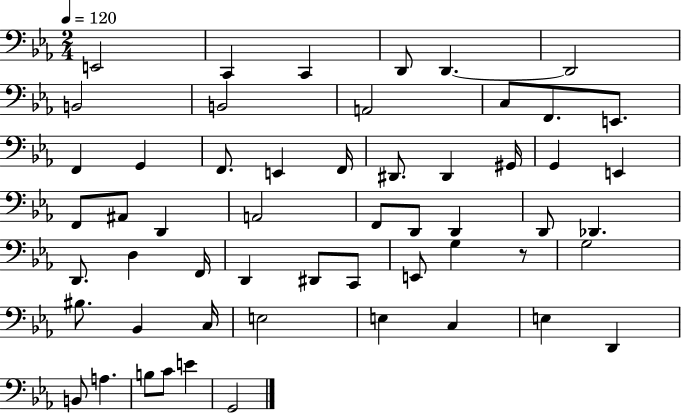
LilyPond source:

{
  \clef bass
  \numericTimeSignature
  \time 2/4
  \key ees \major
  \tempo 4 = 120
  e,2 | c,4 c,4 | d,8 d,4.~ | d,2 | \break b,2 | b,2 | a,2 | c8 f,8. e,8. | \break f,4 g,4 | f,8. e,4 f,16 | dis,8. dis,4 gis,16 | g,4 e,4 | \break f,8 ais,8 d,4 | a,2 | f,8 d,8 d,4 | d,8 des,4. | \break d,8. d4 f,16 | d,4 dis,8 c,8 | e,8 g4 r8 | g2 | \break bis8. bes,4 c16 | e2 | e4 c4 | e4 d,4 | \break b,8 a4. | b8 c'8 e'4 | g,2 | \bar "|."
}